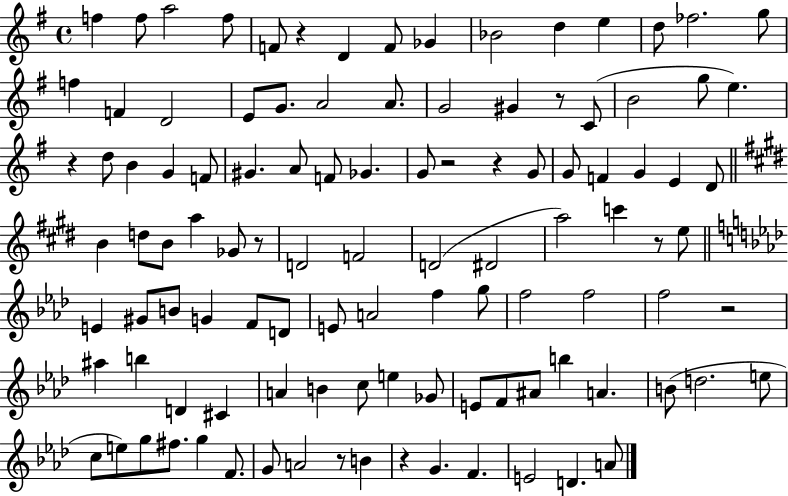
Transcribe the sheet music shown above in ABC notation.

X:1
T:
M:C
L:1/8
K:G
=f2 =f a4 =f | =F z2 D2 =F _G2 | _B4 d2 e2 | d _f6 g |
=f2 =F2 D4 | E G3/2 A4 A3/2 | G4 ^G2 z (C | B4 g e3) |
z2 d B2 G2 =F | ^G3 A =F _G3 | G z4 z2 G | G =F2 G2 E2 D ||
K:E
B2 =d B a2 _G z | =D4 =F4 | (=D4 ^D4 | a4) =c'2 z e ||
K:Ab
=E2 ^G =B =G2 F =D | =E =A4 f2 g | f4 f4 | f4 z4 |
^a2 =b2 =D2 ^C2 | =A2 =B2 c =e2 _G | =E F ^A =b2 =A3 | (=B =d6 =e |
c =e) g ^f3/2 g2 =F3/2 | G =A4 z =B2 | z2 G3 F3 | =E4 =D3 =A |]